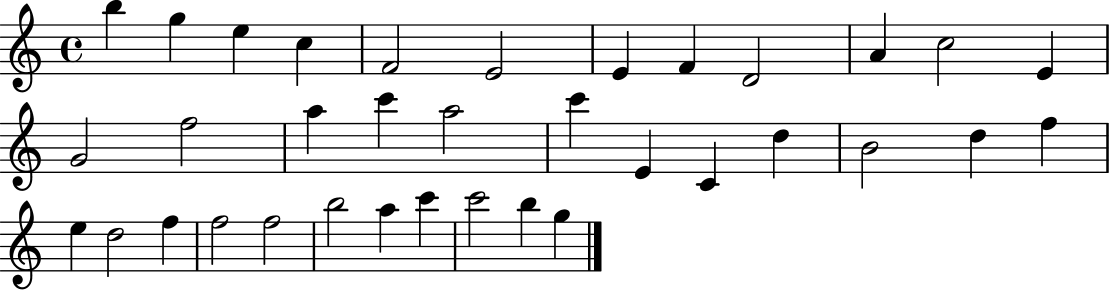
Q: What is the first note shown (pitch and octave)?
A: B5